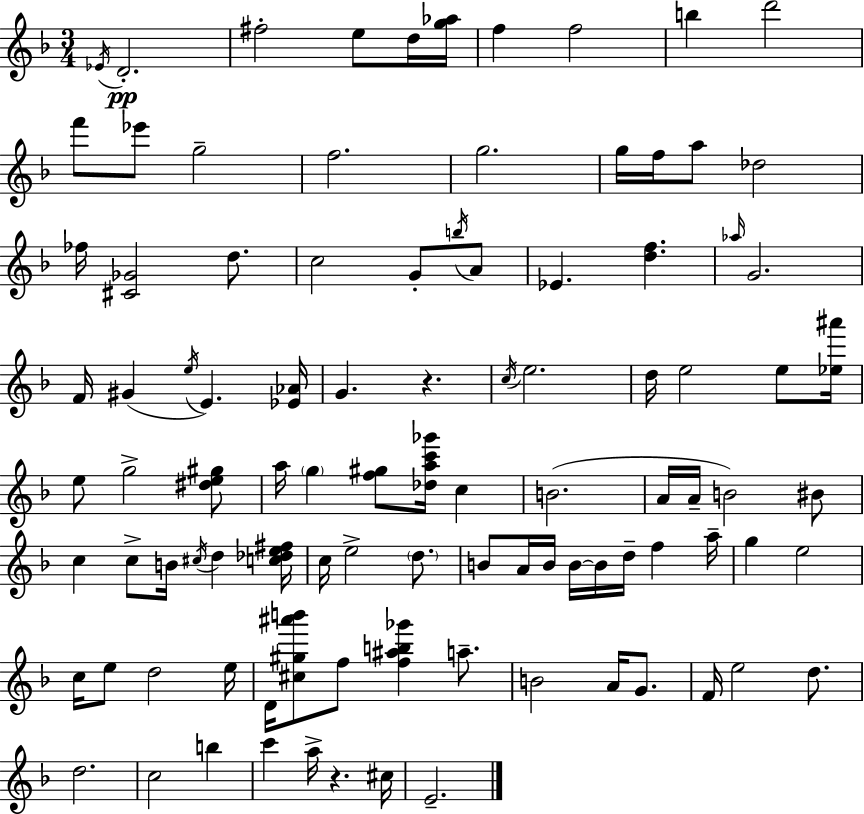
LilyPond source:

{
  \clef treble
  \numericTimeSignature
  \time 3/4
  \key d \minor
  \acciaccatura { ees'16 }\pp d'2.-. | fis''2-. e''8 d''16 <g'' aes''>16 | f''4 f''2 | b''4 d'''2 | \break f'''8 ees'''8 g''2-- | f''2. | g''2. | g''16 f''16 a''8 des''2 | \break fes''16 <cis' ges'>2 d''8. | c''2 g'8-. \acciaccatura { b''16 } a'8 | ees'4. <d'' f''>4. | \grace { aes''16 } g'2. | \break f'16 gis'4( \acciaccatura { e''16 } e'4.) <ees' aes'>16 | g'4. r4. | \acciaccatura { c''16 } e''2. | d''16 e''2 e''8 <ees'' ais'''>16 | \break e''8 g''2-> <dis'' e'' gis''>8 | a''16 \parenthesize g''4 <f'' gis''>8 <des'' a'' c''' ges'''>16 c''4 | b'2.( | a'16 a'16-- b'2) bis'8 | \break c''4 c''8-> b'16 \acciaccatura { cis''16 } d''4 <c'' des'' e'' fis''>16 | c''16 e''2-> \parenthesize d''8. | b'8 a'16 b'16 b'16~ b'16 d''16-- f''4 a''16-- | g''4 e''2 | \break c''16 e''8 d''2 e''16 | d'16 <cis'' gis'' ais''' b'''>8 f''8 <f'' ais'' b'' ges'''>4 a''8.-- | b'2 a'16 g'8. | f'16 e''2 d''8. | \break d''2. | c''2 b''4 | c'''4 a''16-> r4. cis''16 | e'2.-- | \break \bar "|."
}